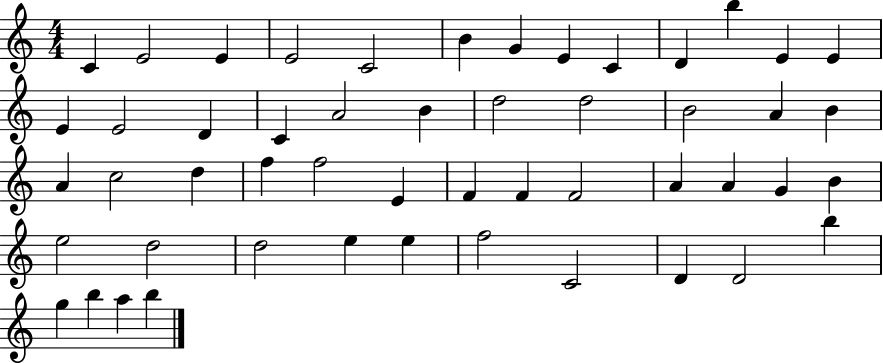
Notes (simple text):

C4/q E4/h E4/q E4/h C4/h B4/q G4/q E4/q C4/q D4/q B5/q E4/q E4/q E4/q E4/h D4/q C4/q A4/h B4/q D5/h D5/h B4/h A4/q B4/q A4/q C5/h D5/q F5/q F5/h E4/q F4/q F4/q F4/h A4/q A4/q G4/q B4/q E5/h D5/h D5/h E5/q E5/q F5/h C4/h D4/q D4/h B5/q G5/q B5/q A5/q B5/q